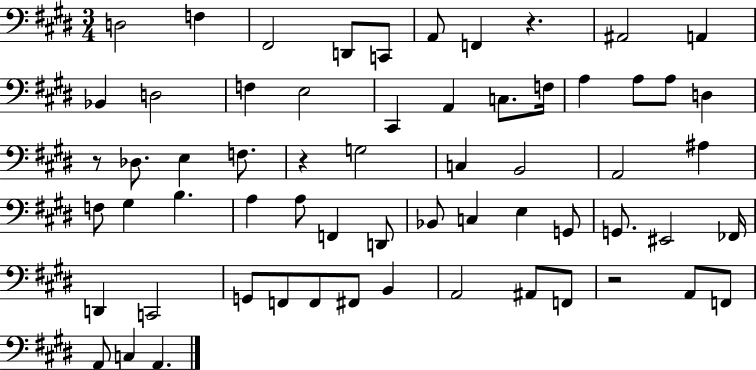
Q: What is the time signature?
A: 3/4